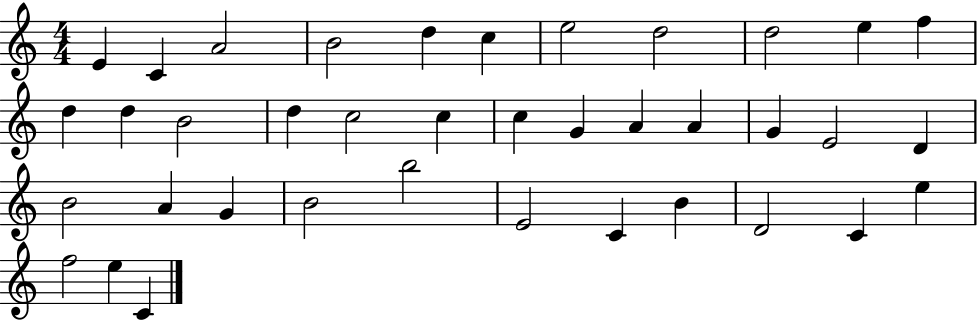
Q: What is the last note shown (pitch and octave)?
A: C4